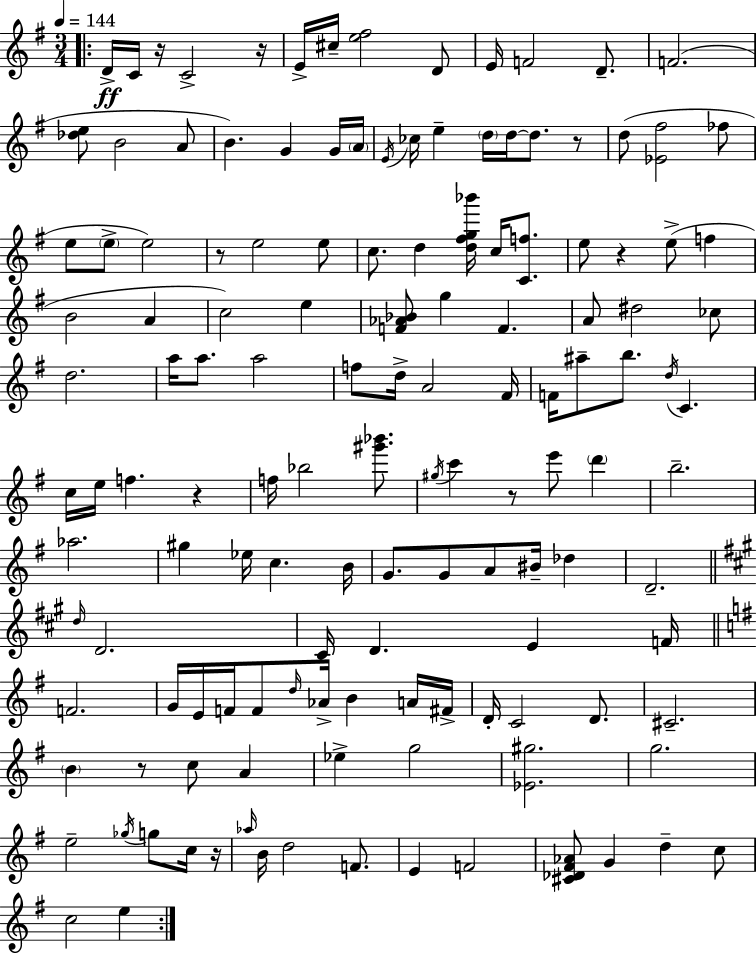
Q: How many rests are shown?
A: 9